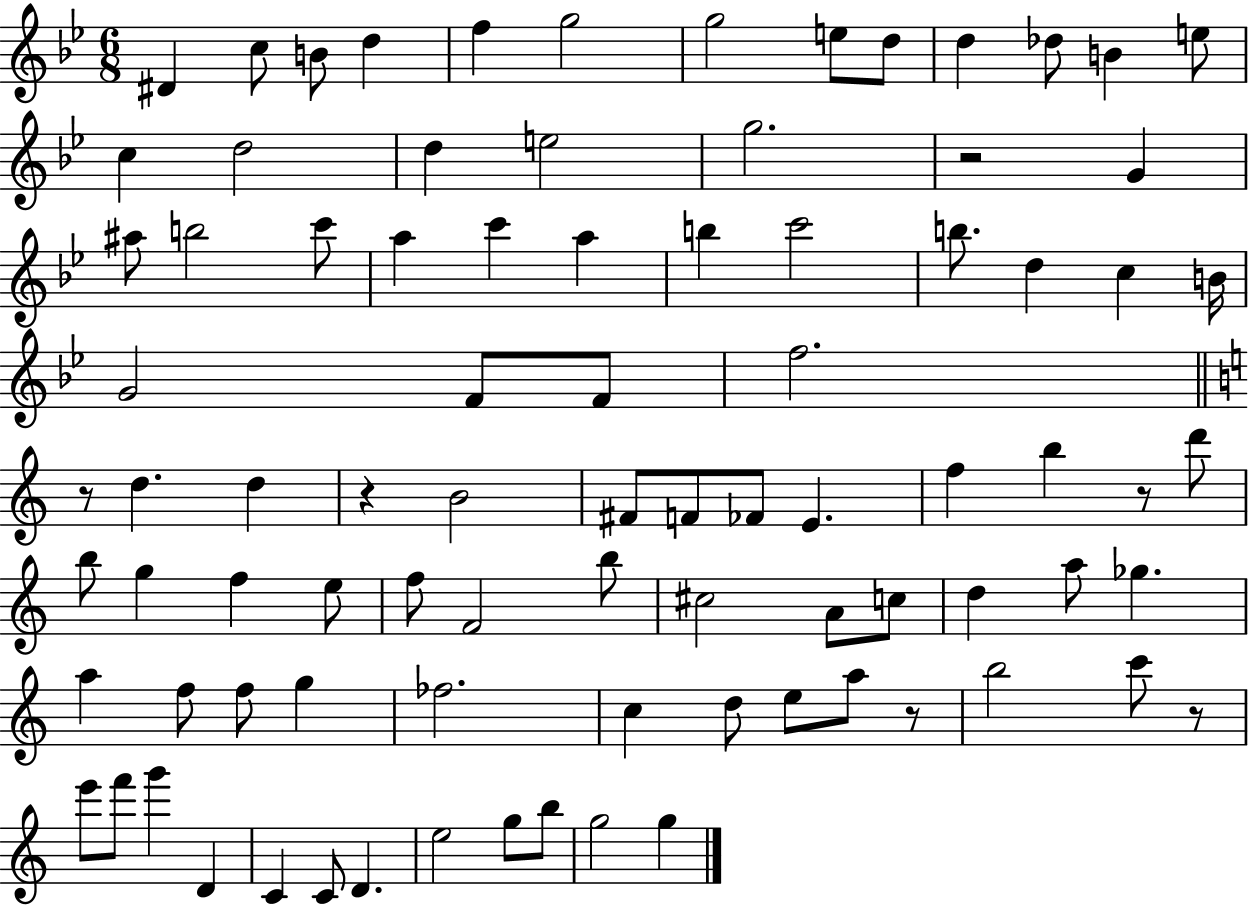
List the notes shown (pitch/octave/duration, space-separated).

D#4/q C5/e B4/e D5/q F5/q G5/h G5/h E5/e D5/e D5/q Db5/e B4/q E5/e C5/q D5/h D5/q E5/h G5/h. R/h G4/q A#5/e B5/h C6/e A5/q C6/q A5/q B5/q C6/h B5/e. D5/q C5/q B4/s G4/h F4/e F4/e F5/h. R/e D5/q. D5/q R/q B4/h F#4/e F4/e Fb4/e E4/q. F5/q B5/q R/e D6/e B5/e G5/q F5/q E5/e F5/e F4/h B5/e C#5/h A4/e C5/e D5/q A5/e Gb5/q. A5/q F5/e F5/e G5/q Fb5/h. C5/q D5/e E5/e A5/e R/e B5/h C6/e R/e E6/e F6/e G6/q D4/q C4/q C4/e D4/q. E5/h G5/e B5/e G5/h G5/q